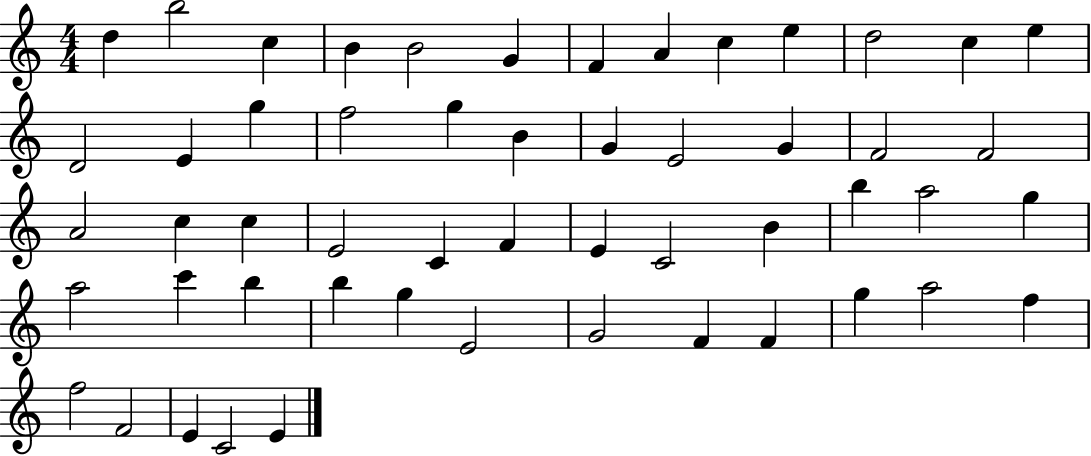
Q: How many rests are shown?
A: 0